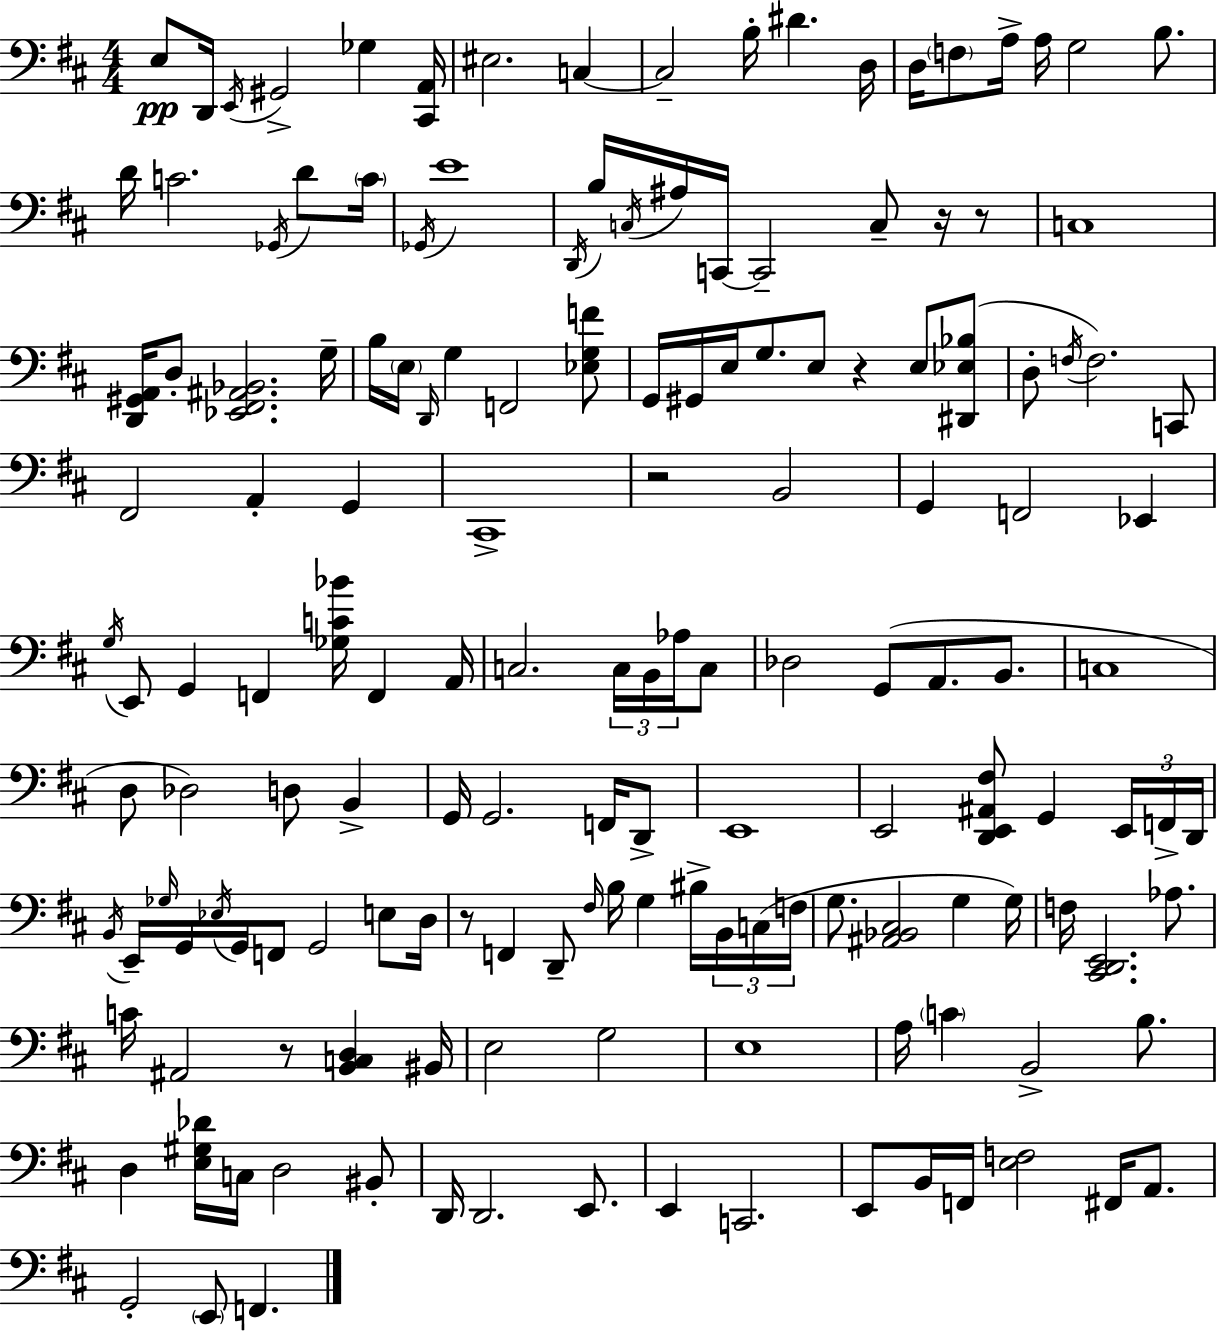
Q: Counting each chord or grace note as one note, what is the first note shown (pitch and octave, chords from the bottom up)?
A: E3